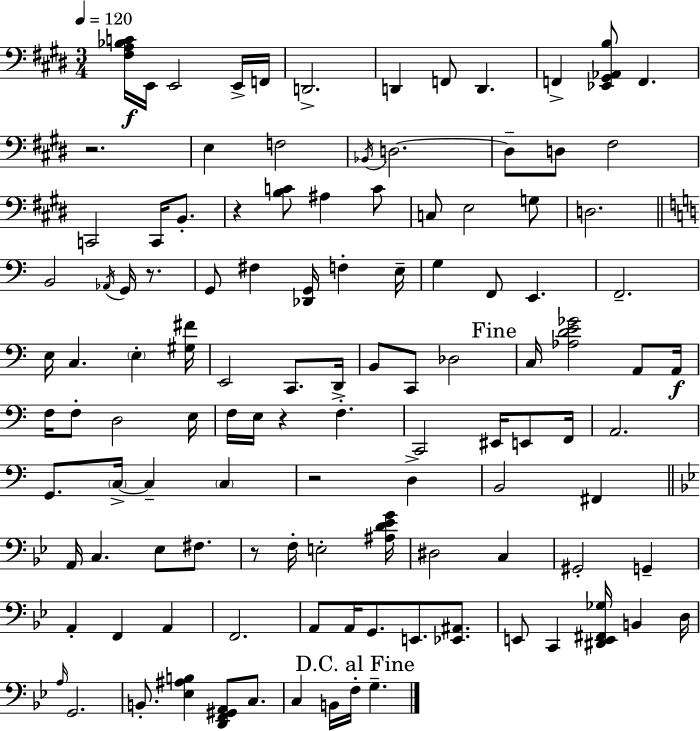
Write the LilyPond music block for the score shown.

{
  \clef bass
  \numericTimeSignature
  \time 3/4
  \key e \major
  \tempo 4 = 120
  <fis a bes c'>16\f e,16 e,2 e,16-> f,16 | d,2.-> | d,4 f,8 d,4. | f,4-> <ees, gis, aes, b>8 f,4. | \break r2. | e4 f2 | \acciaccatura { bes,16 } d2.~ | d8-- d8 fis2 | \break c,2 c,16 b,8.-. | r4 <b c'>8 ais4 c'8 | c8 e2 g8 | d2. | \break \bar "||" \break \key c \major b,2 \acciaccatura { aes,16 } g,16 r8. | g,8 fis4 <des, g,>16 f4-. e16-- | g4 f,8 e,4. | f,2.-- | \break e16 c4. \parenthesize e4-. <gis fis'>16 | e,2 c,8. d,16-> | b,8 c,8 des2 | \once \override Score.RehearsalMark.break-visibility = #begin-of-line-invisible \once \override Score.RehearsalMark.self-alignment-X = #RIGHT \mark "Fine" c16 <aes d' e' ges'>2 a,8 a,16\f | \break f16 f8-. d2 e16 | f16 e16 r4 f4.-. | c,2 eis,16 e,8 f,16 | a,2. | \break g,8. \parenthesize c16->~ c4-- \parenthesize c4 | r2 d4-> | b,2 fis,4 | \bar "||" \break \key bes \major a,16 c4. ees8 fis8. | r8 f16-. e2-. <ais d' ees' g'>16 | dis2 c4 | gis,2-. g,4-- | \break a,4-. f,4 a,4 | f,2. | a,8 a,16 g,8. e,8. <ees, ais,>8. | e,8 c,4 <dis, e, fis, ges>16 b,4 d16 | \break \grace { a16 } g,2. | b,8.-. <ees ais b>4 <d, f, gis, a,>8 c8. | c4 b,16 f16-. g4.-- | \once \override Score.RehearsalMark.break-visibility = #begin-of-line-invisible \once \override Score.RehearsalMark.self-alignment-X = #RIGHT \mark "D.C. al Fine" \bar "|."
}